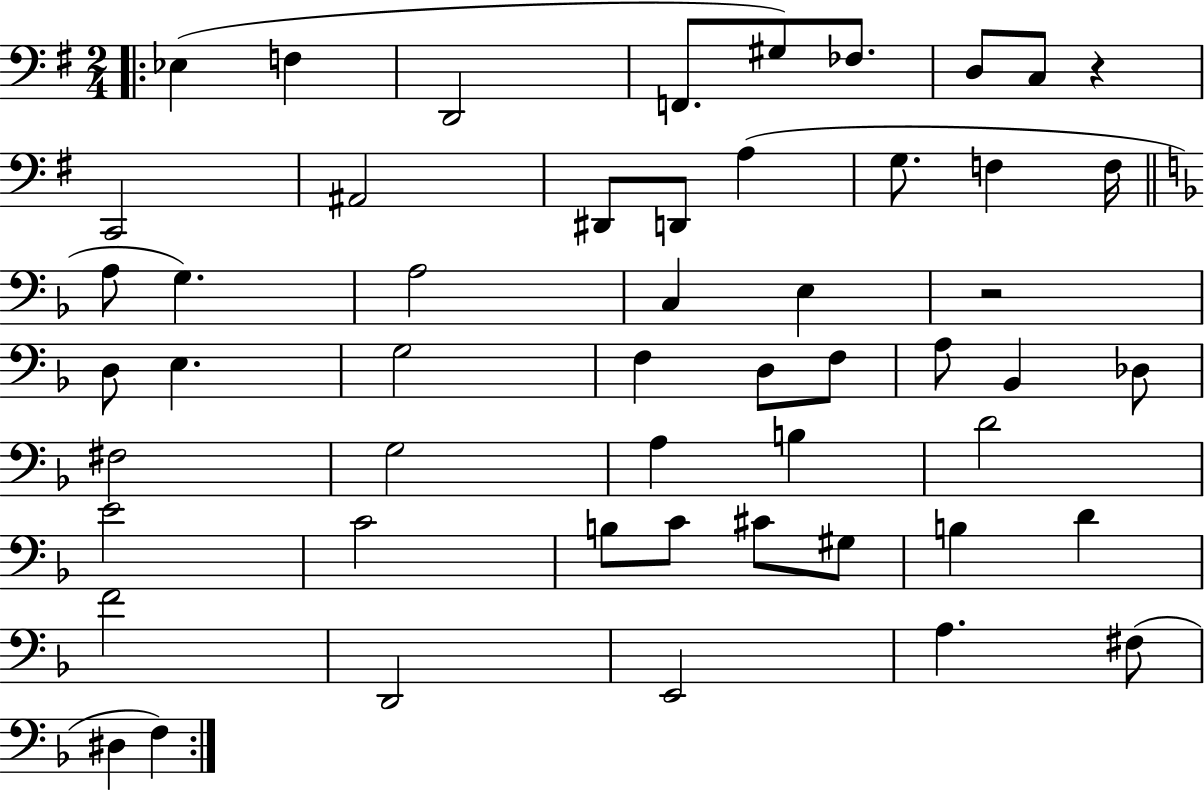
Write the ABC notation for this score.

X:1
T:
M:2/4
L:1/8
K:G clef=bass
|: (_E,2 =F,2 | D,,4 | =F,,3/2 ^G,) _F,3/2 | D, C, z2 |
C,,4 | ^A,,4 | ^D,, =D,, (A,2 | G,3/2 =F,2 =F,/2 ||
K:Dm clef=bass
A, G,3) | A,4 | C,2 E,2 | z4 |
D, E,3 | G,4 | F,2 D, F, | A, B,,2 _D, |
^F,4 | G,4 | A,2 =B,2 | D4 |
E4 | C4 | =B, C ^C ^G, | =B,2 D2 |
F4 | D,,4 | E,,4 | A,3 (^F, |
^D,2 F,2) :|